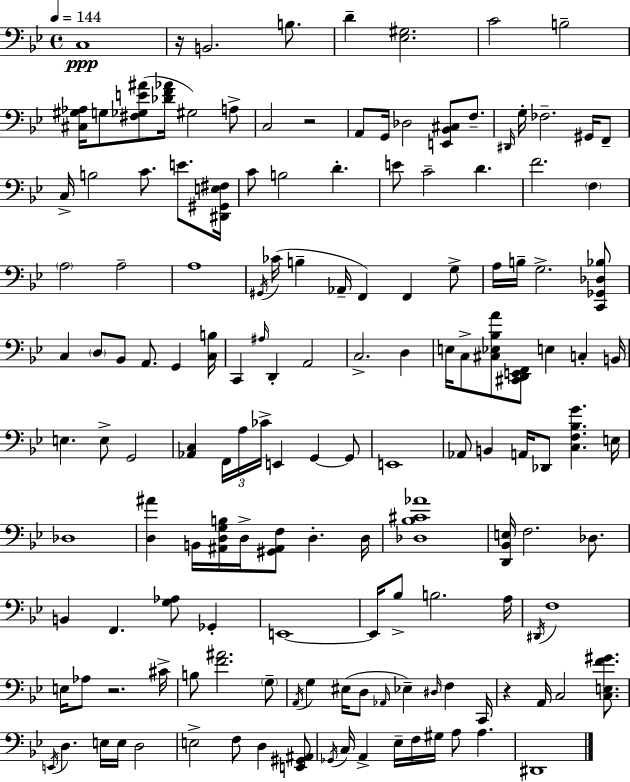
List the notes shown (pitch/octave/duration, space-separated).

C3/w R/s B2/h. B3/e. D4/q [Eb3,G#3]/h. C4/h B3/h [C#3,G#3,Ab3]/s G3/e [F#3,Gb3,E4,A#4]/e [Db4,F4,Ab4]/s G#3/h A3/e C3/h R/h A2/e G2/s Db3/h [E2,Bb2,C#3]/e F3/e. {D#2/s} G3/s Fb3/h. G#2/s F2/e C3/s B3/h C4/e. E4/e. [D#2,G#2,E3,F#3]/s C4/e B3/h D4/q. E4/e C4/h D4/q. F4/h. F3/q A3/h A3/h A3/w {G#2/s} Cb4/s B3/q Ab2/s F2/q F2/q G3/e A3/s B3/s G3/h. [C2,Gb2,Db3,Bb3]/e C3/q D3/e Bb2/e A2/e. G2/q [C3,B3]/s C2/q {A#3/s} D2/q A2/h C3/h. D3/q E3/s C3/e [C#3,Eb3,Bb3,A4]/e [C#2,D2,E2,F2]/e E3/q C3/q B2/s E3/q. E3/e G2/h [Ab2,C3]/q 3(F2/s A3/s Cb4/s) E2/q G2/q G2/e E2/w Ab2/e B2/q A2/s Db2/e [C3,F3,Bb3,G4]/q. E3/s Db3/w [D3,A#4]/q B2/s [A#2,D3,G3,B3]/s D3/s [G#2,A#2,F3]/e D3/q. D3/s [Db3,Bb3,C#4,Ab4]/w [D2,Bb2,E3]/s F3/h. Db3/e. B2/q F2/q. [G3,Ab3]/e Gb2/q E2/w E2/s Bb3/e B3/h. A3/s {D#2/s} F3/w E3/s Ab3/e R/h. C#4/s B3/e [F4,A#4]/h. G3/e {A2/s} G3/q E#3/s D3/e {Ab2/s} Eb3/q {D#3/s} F3/q C2/s R/q A2/s C3/h [C3,E3,F4,G#4]/e. {E2/s} D3/q. E3/s E3/s D3/h E3/h F3/e D3/q [E2,G#2,A#2]/e {Gb2/s} C3/s A2/q Eb3/s F3/s G#3/s A3/e A3/q. D#2/w